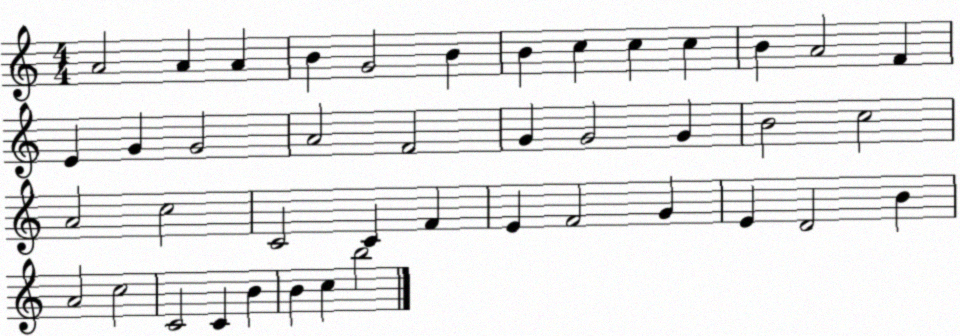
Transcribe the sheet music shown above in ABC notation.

X:1
T:
M:4/4
L:1/8
K:C
A4 A2 A2 | B2 G4 B2 | B2 c2 c2 c2 | B2 A4 F2 |
E2 G2 G4 | A4 F4 | G2 G4 G2 | B4 c4 |
A4 c4 | C4 C2 F2 | E2 F4 G2 | E2 D4 B2 |
A4 c4 | C4 C2 B2 | B2 c2 b4 |]